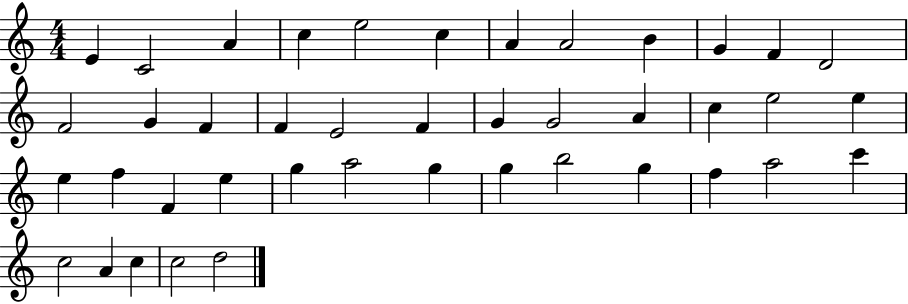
E4/q C4/h A4/q C5/q E5/h C5/q A4/q A4/h B4/q G4/q F4/q D4/h F4/h G4/q F4/q F4/q E4/h F4/q G4/q G4/h A4/q C5/q E5/h E5/q E5/q F5/q F4/q E5/q G5/q A5/h G5/q G5/q B5/h G5/q F5/q A5/h C6/q C5/h A4/q C5/q C5/h D5/h